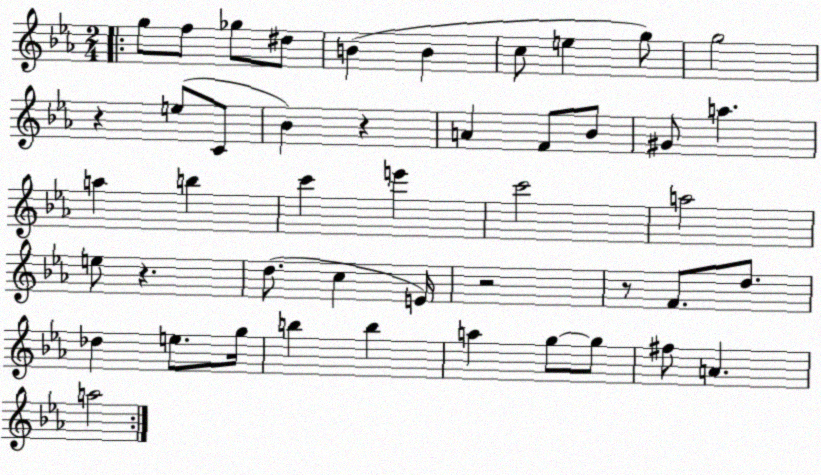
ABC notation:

X:1
T:
M:2/4
L:1/8
K:Eb
|: g f _g ^d | (=B2 =B2 | c =e2 g) | g4 |
z2 (=e C | B2) z2 | =A2 F B | ^G =a3 |
=a2 =b2 | c'2 =e'2 | c'4 | =a4 |
=e z3 | (d3/2 c2 =E/2) | z4 | z F3/2 d3/2 |
_d2 =e3/2 g/2 | =b2 =b2 | =a2 g- g | ^f =A3 |
=a4 :|